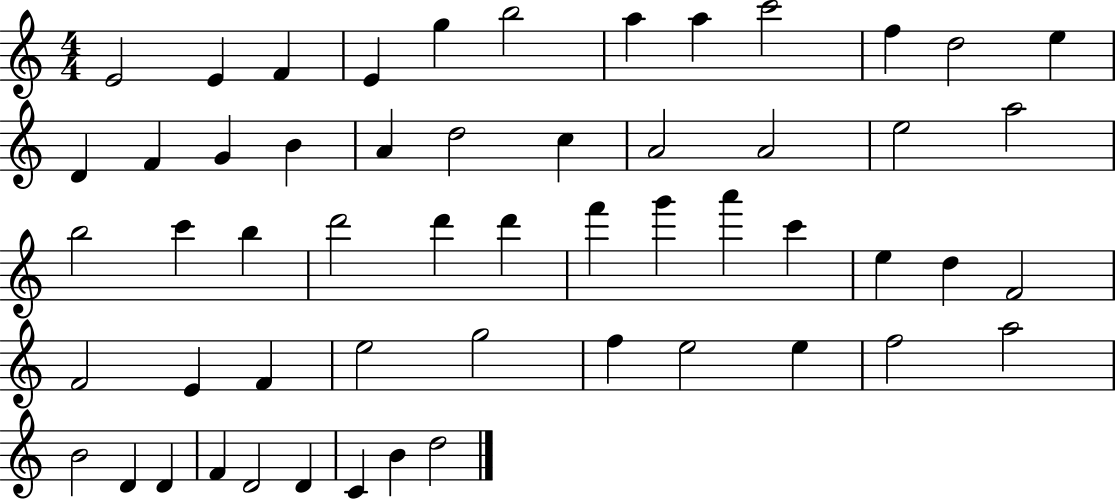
E4/h E4/q F4/q E4/q G5/q B5/h A5/q A5/q C6/h F5/q D5/h E5/q D4/q F4/q G4/q B4/q A4/q D5/h C5/q A4/h A4/h E5/h A5/h B5/h C6/q B5/q D6/h D6/q D6/q F6/q G6/q A6/q C6/q E5/q D5/q F4/h F4/h E4/q F4/q E5/h G5/h F5/q E5/h E5/q F5/h A5/h B4/h D4/q D4/q F4/q D4/h D4/q C4/q B4/q D5/h